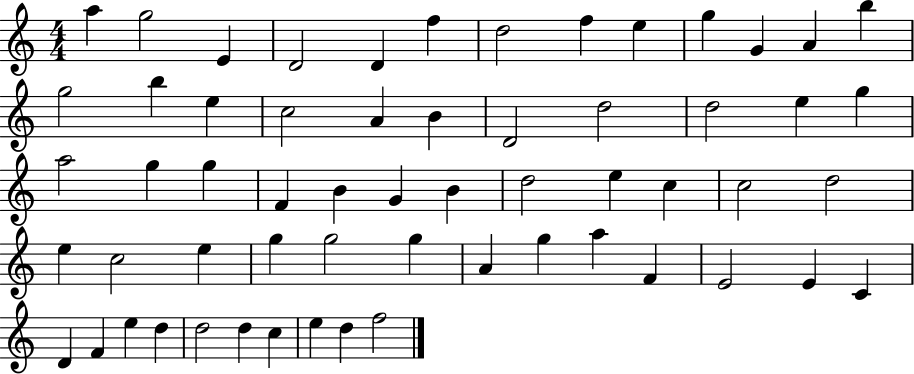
X:1
T:
M:4/4
L:1/8
K:C
a2 g4 E2 | D4 D2 f2 | d4 f2 e2 | g2 G2 A2 b2 |
g4 b2 e2 | c4 A2 B2 | D4 d4 | d4 e2 g2 |
a4 g2 g2 | F2 B2 G2 B2 | d4 e2 c2 | c4 d4 |
e2 c4 e2 | g2 g4 g2 | A2 g2 a2 F2 | E4 E2 C2 |
D2 F2 e2 d2 | d4 d2 c2 | e2 d2 f4 |]